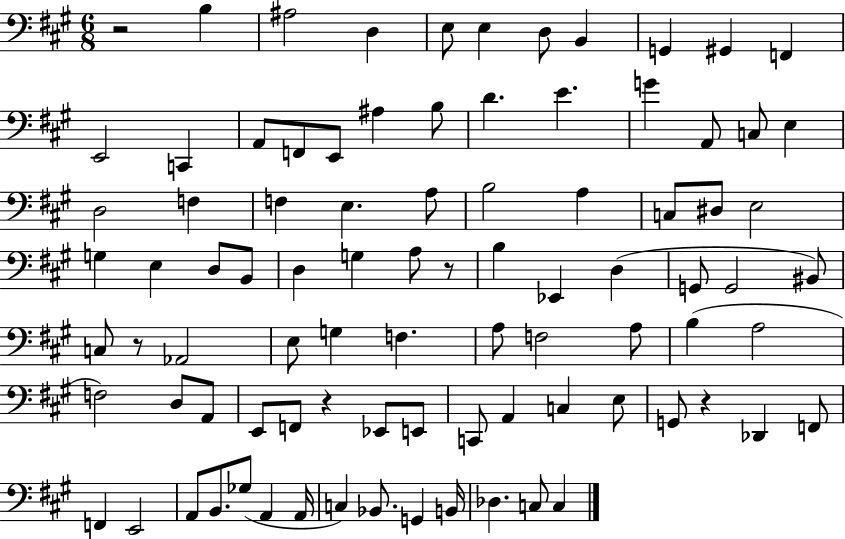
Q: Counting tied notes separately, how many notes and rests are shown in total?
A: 89